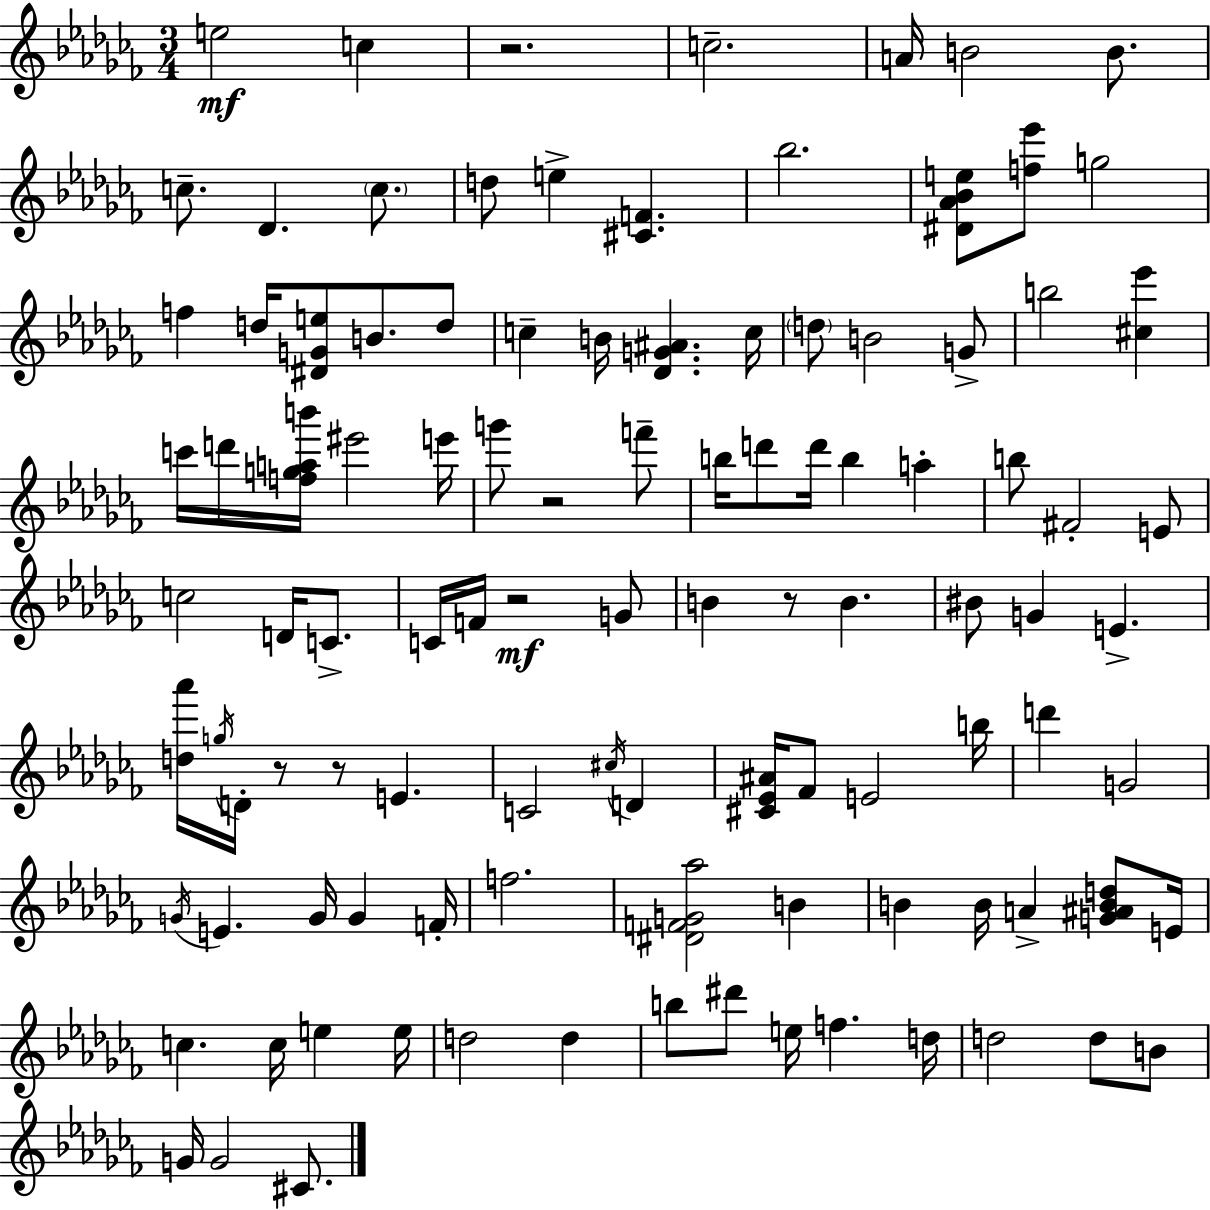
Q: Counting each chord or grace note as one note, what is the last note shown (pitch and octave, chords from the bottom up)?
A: C#4